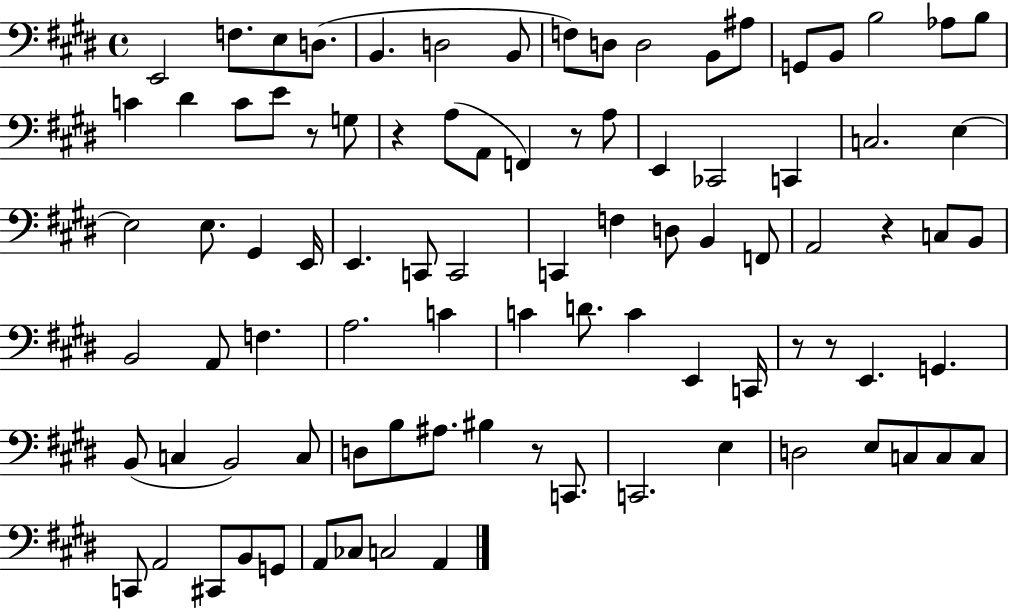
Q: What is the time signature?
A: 4/4